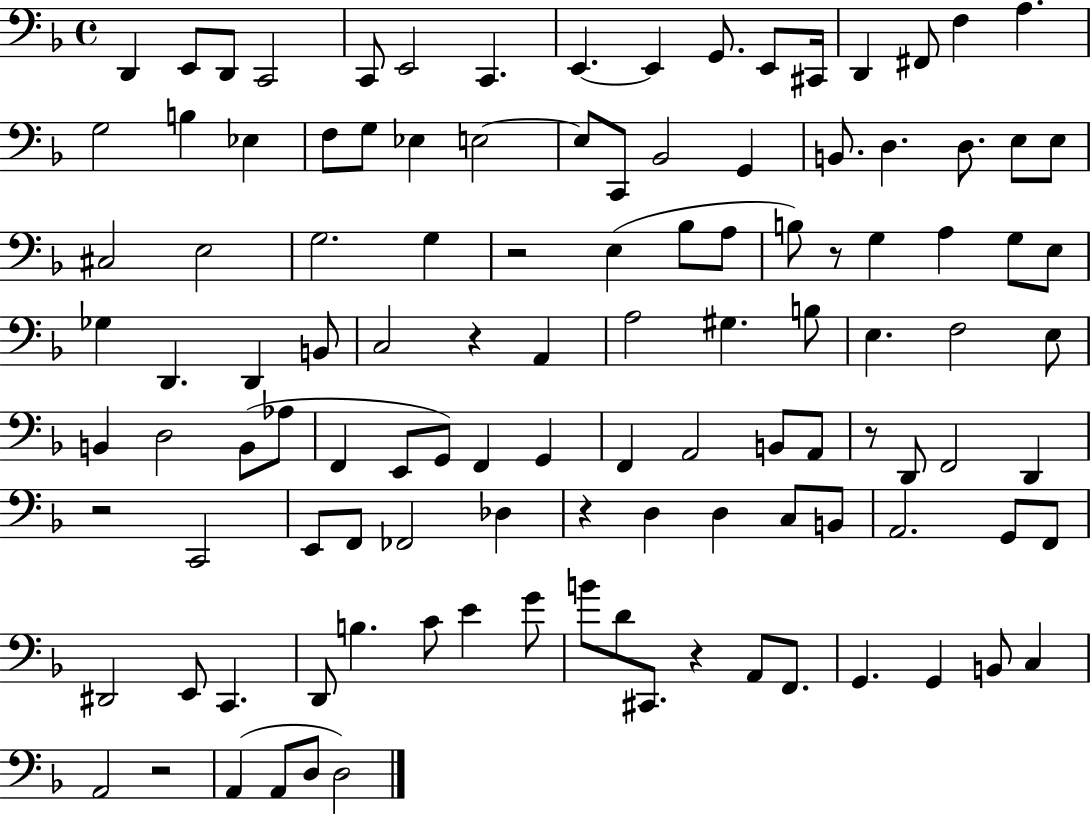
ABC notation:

X:1
T:
M:C
L:1/8
K:F clef=bass
D,,2 E,, D,, C,,4 | C,, E,,4 C,,3 | E,,3- E,,2 G,,3/2 E,, ^C,,/2 | D,,2 ^F,, =F,2 A,3 |
G,4 =B,2 _E,2 | F, G, _E,2 =E,4- | E, C,, B,,4 G,,2 | =B,,3/2 D,3 D,3/2 E, E, |
^C,4 E,4 | G,6 G,2 | z4 (E,2 B, A, | =B,) z G,2 A,2 G, E, |
_G,2 D,,3 D,,2 =B,, | C,4 z2 A,,2 | A,4 ^G,3 =B, | E,3 F,4 E, |
=B,,2 D,4 (=B,, _A, | F,,2 E,, G,,) F,,2 G,,2 | F,,2 A,,4 =B,, A,, | z D,, F,,4 D,,2 |
z4 C,,4 | E,, F,, _F,,4 _D,2 | z2 D,2 D,2 C, =B,, | A,,6 G,, F,, |
^D,,4 E,, C,,3 | D,, =B,3 C E2 G | =B D ^C,,3/2 z2 A,, F,,3/2 | G,,3 G,,2 =B,, C,2 |
A,,4 z4 | (A,,2 A,, D, D,4) |]